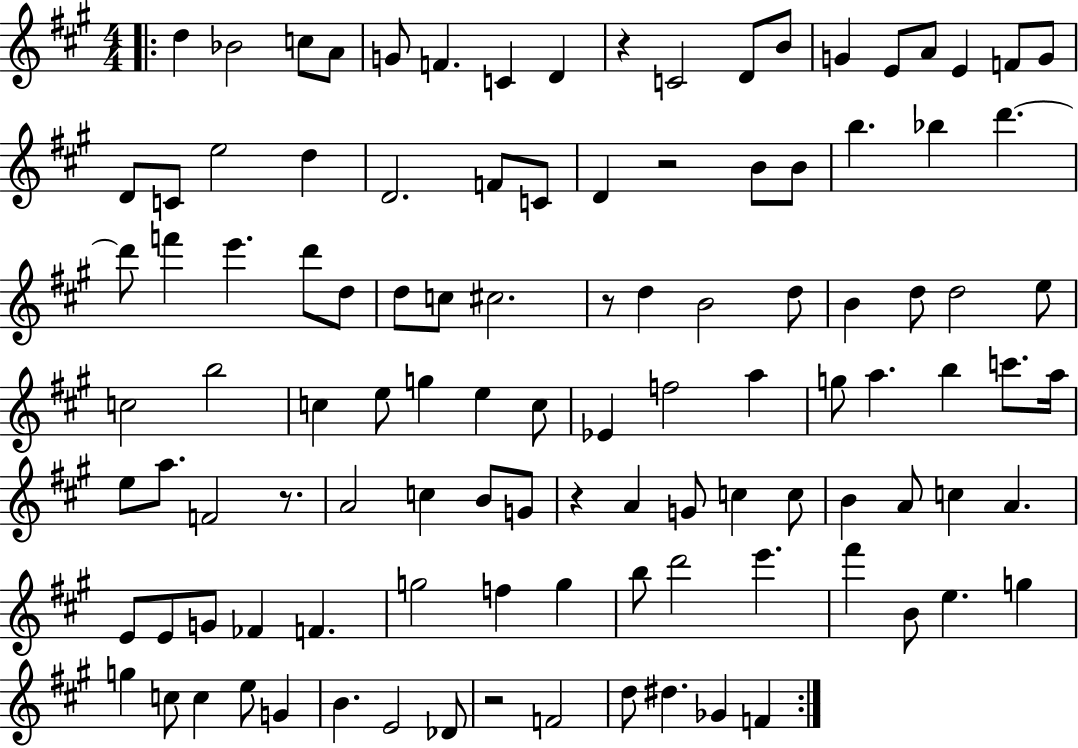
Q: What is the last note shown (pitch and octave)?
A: F4